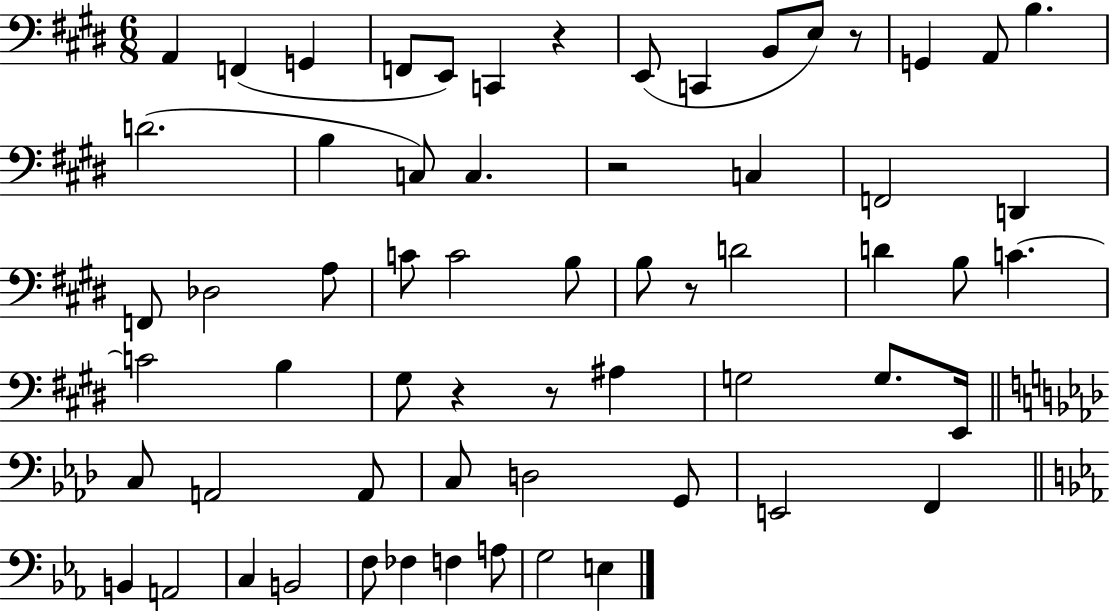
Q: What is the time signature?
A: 6/8